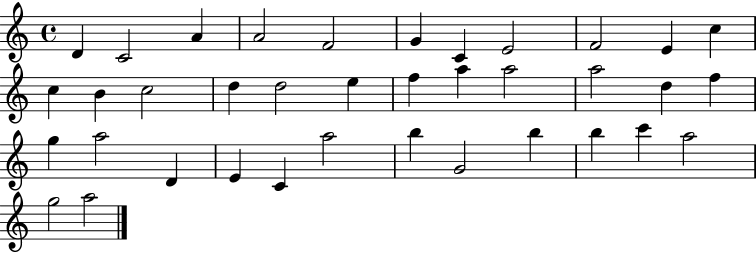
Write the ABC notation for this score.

X:1
T:
M:C
L:1/8
K:C
D2 C4 A2 | A4 F4 | G2 C2 E4 | F4 E2 c2 |
c2 B2 c4 | d2 d4 e2 | f2 a2 a4 | a4 d2 f2 |
g2 a4 D2 | E2 C2 a4 | b2 G4 b2 | b2 c'2 a4 |
g4 a4 |]